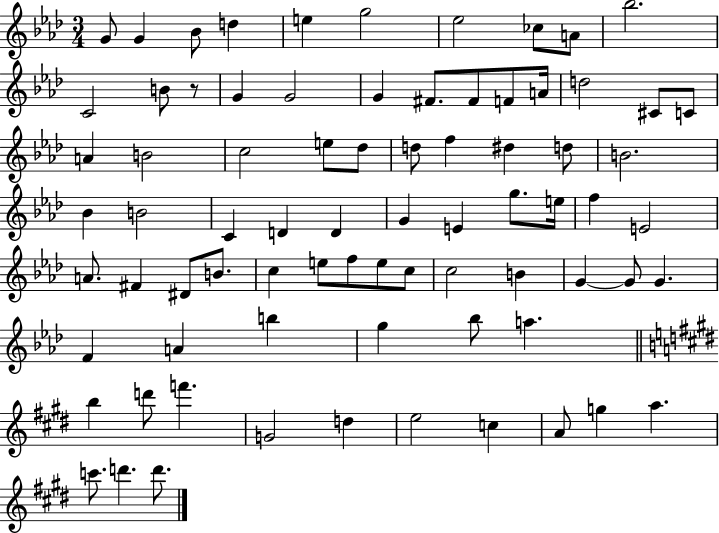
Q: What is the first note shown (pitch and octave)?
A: G4